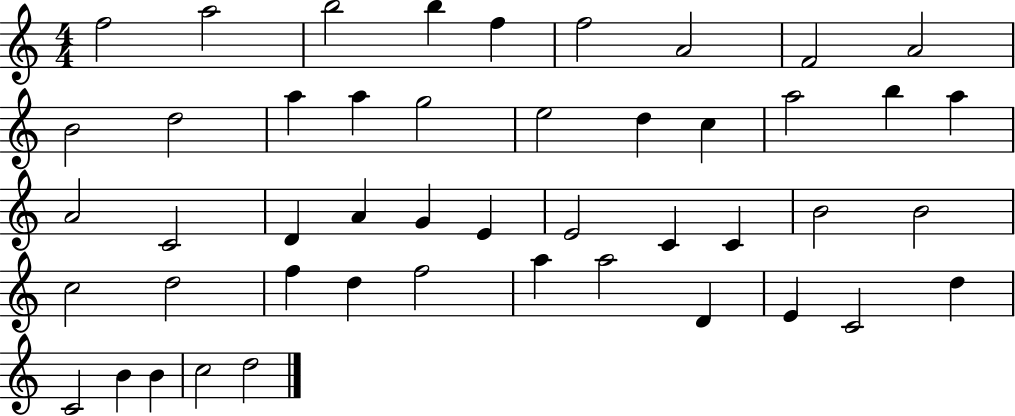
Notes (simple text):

F5/h A5/h B5/h B5/q F5/q F5/h A4/h F4/h A4/h B4/h D5/h A5/q A5/q G5/h E5/h D5/q C5/q A5/h B5/q A5/q A4/h C4/h D4/q A4/q G4/q E4/q E4/h C4/q C4/q B4/h B4/h C5/h D5/h F5/q D5/q F5/h A5/q A5/h D4/q E4/q C4/h D5/q C4/h B4/q B4/q C5/h D5/h